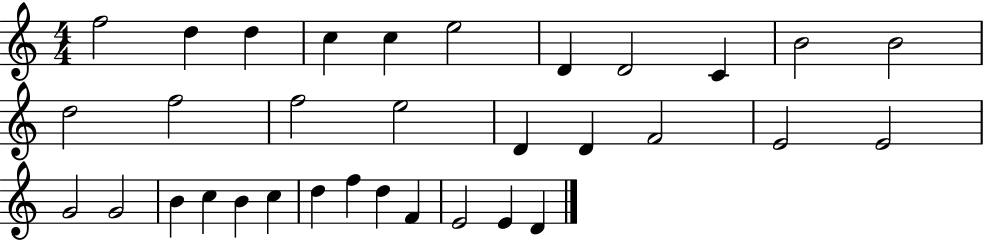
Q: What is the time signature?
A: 4/4